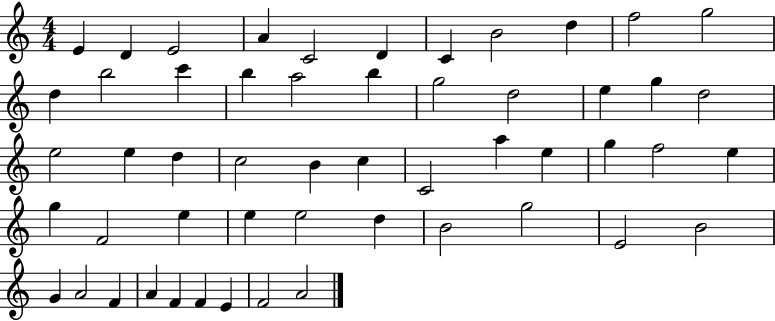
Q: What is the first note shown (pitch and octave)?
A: E4